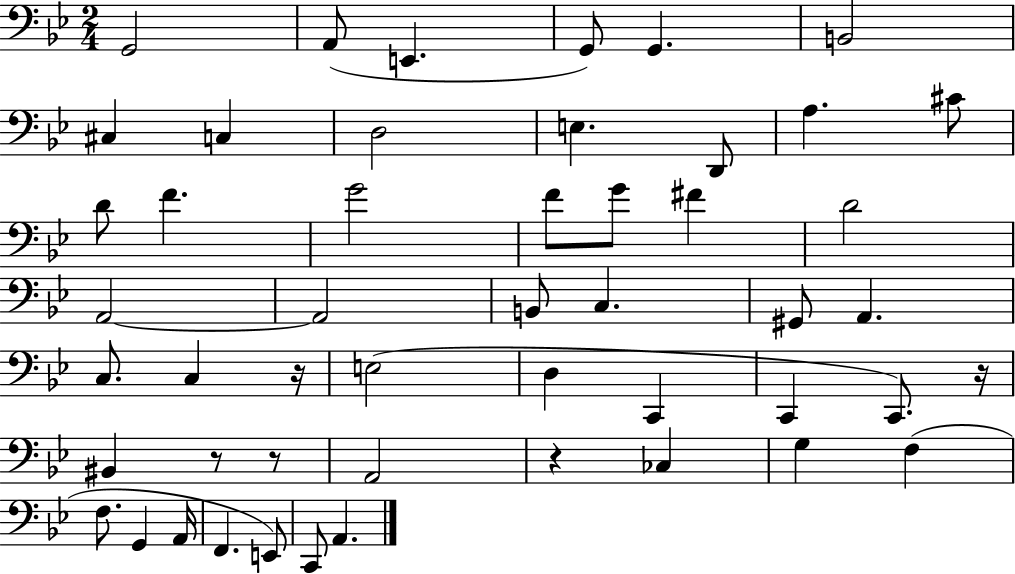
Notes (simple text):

G2/h A2/e E2/q. G2/e G2/q. B2/h C#3/q C3/q D3/h E3/q. D2/e A3/q. C#4/e D4/e F4/q. G4/h F4/e G4/e F#4/q D4/h A2/h A2/h B2/e C3/q. G#2/e A2/q. C3/e. C3/q R/s E3/h D3/q C2/q C2/q C2/e. R/s B#2/q R/e R/e A2/h R/q Cb3/q G3/q F3/q F3/e. G2/q A2/s F2/q. E2/e C2/e A2/q.